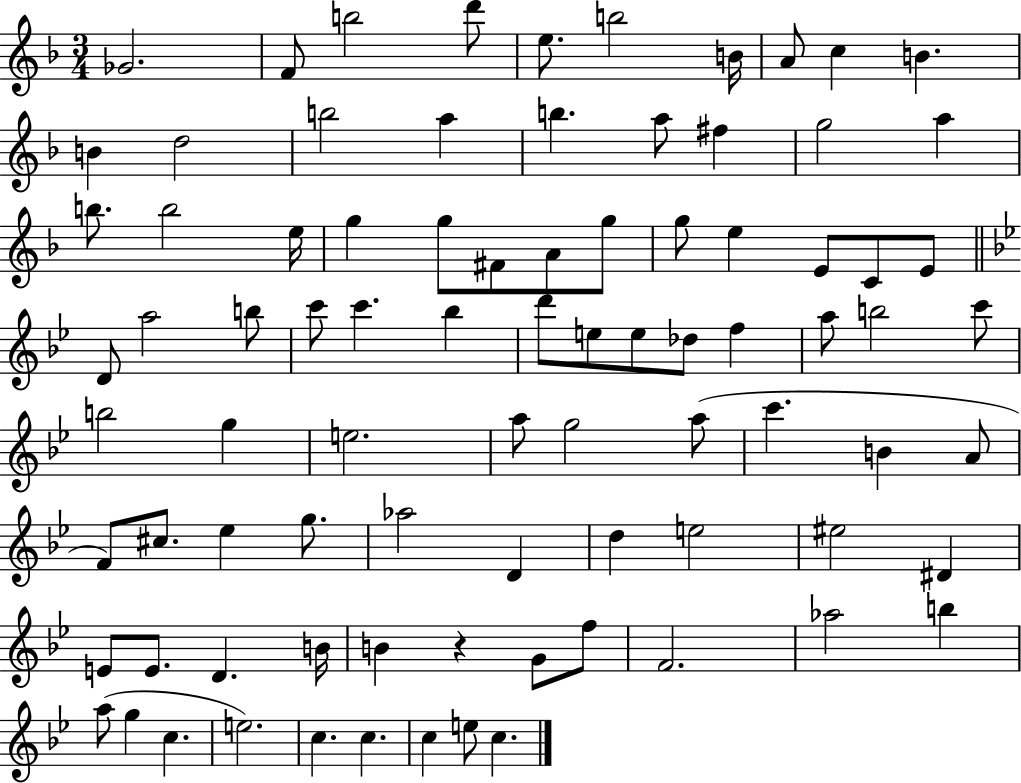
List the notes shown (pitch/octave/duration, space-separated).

Gb4/h. F4/e B5/h D6/e E5/e. B5/h B4/s A4/e C5/q B4/q. B4/q D5/h B5/h A5/q B5/q. A5/e F#5/q G5/h A5/q B5/e. B5/h E5/s G5/q G5/e F#4/e A4/e G5/e G5/e E5/q E4/e C4/e E4/e D4/e A5/h B5/e C6/e C6/q. Bb5/q D6/e E5/e E5/e Db5/e F5/q A5/e B5/h C6/e B5/h G5/q E5/h. A5/e G5/h A5/e C6/q. B4/q A4/e F4/e C#5/e. Eb5/q G5/e. Ab5/h D4/q D5/q E5/h E#5/h D#4/q E4/e E4/e. D4/q. B4/s B4/q R/q G4/e F5/e F4/h. Ab5/h B5/q A5/e G5/q C5/q. E5/h. C5/q. C5/q. C5/q E5/e C5/q.